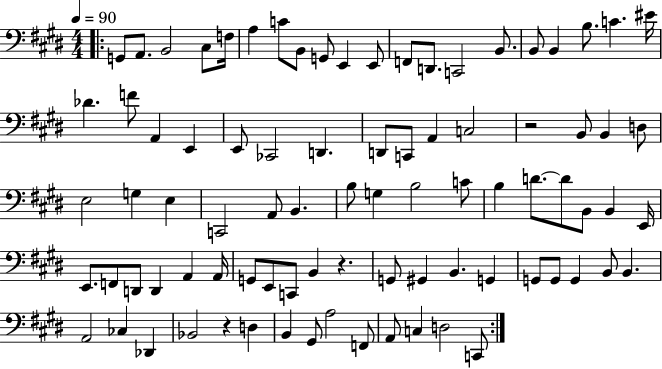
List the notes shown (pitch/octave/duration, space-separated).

G2/e A2/e. B2/h C#3/e F3/s A3/q C4/e B2/e G2/e E2/q E2/e F2/e D2/e. C2/h B2/e. B2/e B2/q B3/e. C4/q. E#4/s Db4/q. F4/e A2/q E2/q E2/e Cb2/h D2/q. D2/e C2/e A2/q C3/h R/h B2/e B2/q D3/e E3/h G3/q E3/q C2/h A2/e B2/q. B3/e G3/q B3/h C4/e B3/q D4/e. D4/e B2/e B2/q E2/s E2/e. F2/e D2/e D2/q A2/q A2/s G2/e E2/e C2/e B2/q R/q. G2/e G#2/q B2/q. G2/q G2/e G2/e G2/q B2/e B2/q. A2/h Cb3/q Db2/q Bb2/h R/q D3/q B2/q G#2/e A3/h F2/e A2/e C3/q D3/h C2/e